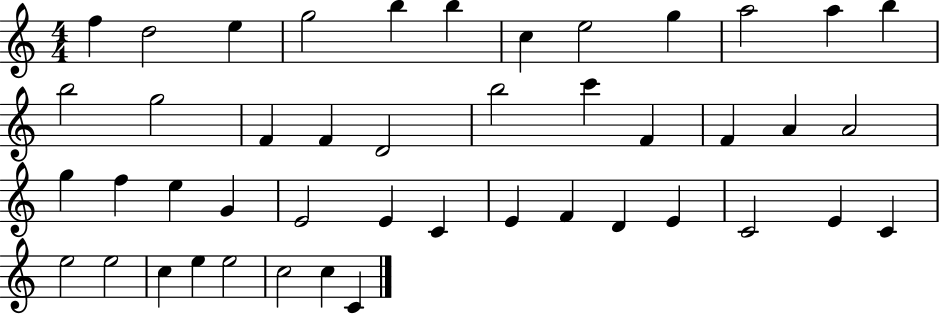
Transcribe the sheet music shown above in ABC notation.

X:1
T:
M:4/4
L:1/8
K:C
f2 d4 e2 | g4 b2 b2 | c2 e4 g2 | a4 a2 b2 |
b4 g4 | F2 F2 D4 | b4 c'2 F2 | F2 A2 A4 |
g2 f2 e2 G2 | E4 E2 C2 | E2 F2 D2 E2 | C4 E2 C2 |
e4 e4 | c2 e2 e4 | c4 c2 C2 |]